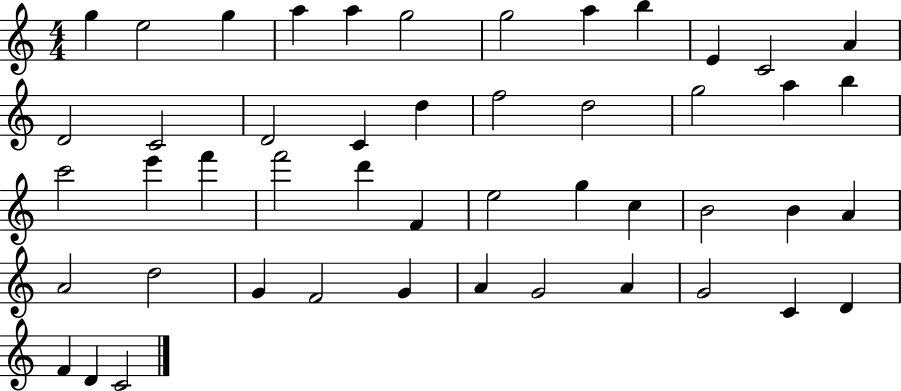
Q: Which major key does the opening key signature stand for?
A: C major